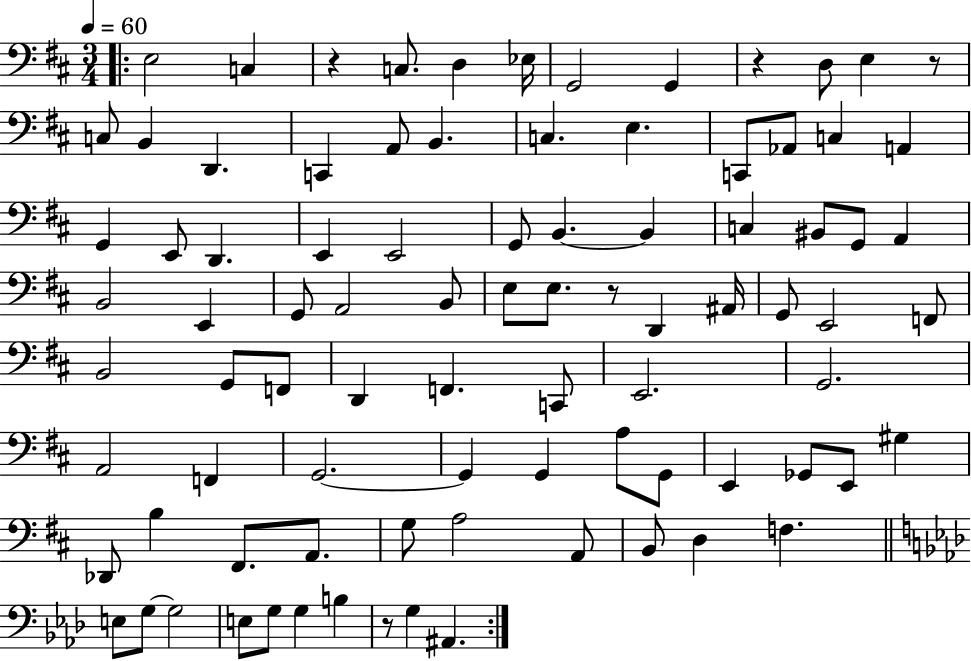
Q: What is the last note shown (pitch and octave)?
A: A#2